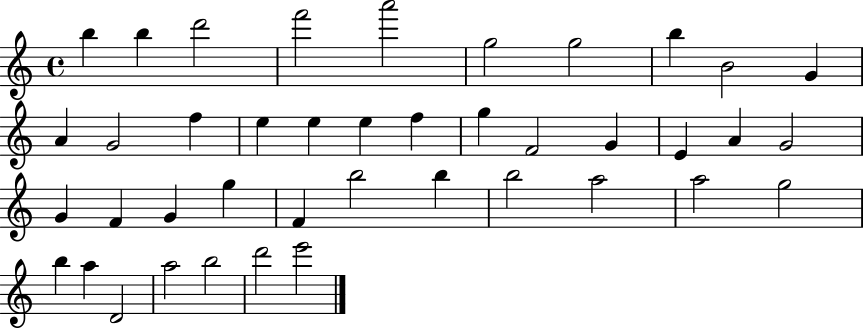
X:1
T:
M:C
L:1/8
K:C
b2 b2 d'4 | f'4 a'4 | g4 g4 | b2 B4 G2 |
A2 G4 f2 | e2 e2 e2 f2 | g2 F4 G2 | E2 A2 G4 |
G2 F2 G2 g2 | F2 b4 b2 | b4 a4 | a4 g4 |
b2 a2 D4 | a4 b4 | d'4 e'4 |]